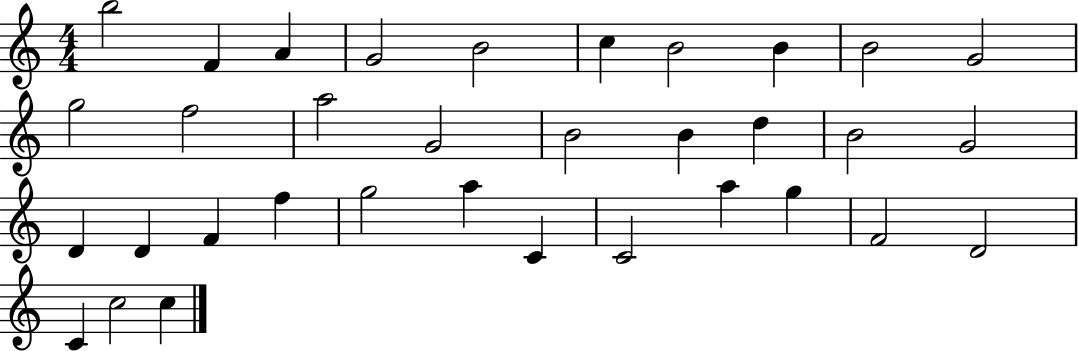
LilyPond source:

{
  \clef treble
  \numericTimeSignature
  \time 4/4
  \key c \major
  b''2 f'4 a'4 | g'2 b'2 | c''4 b'2 b'4 | b'2 g'2 | \break g''2 f''2 | a''2 g'2 | b'2 b'4 d''4 | b'2 g'2 | \break d'4 d'4 f'4 f''4 | g''2 a''4 c'4 | c'2 a''4 g''4 | f'2 d'2 | \break c'4 c''2 c''4 | \bar "|."
}